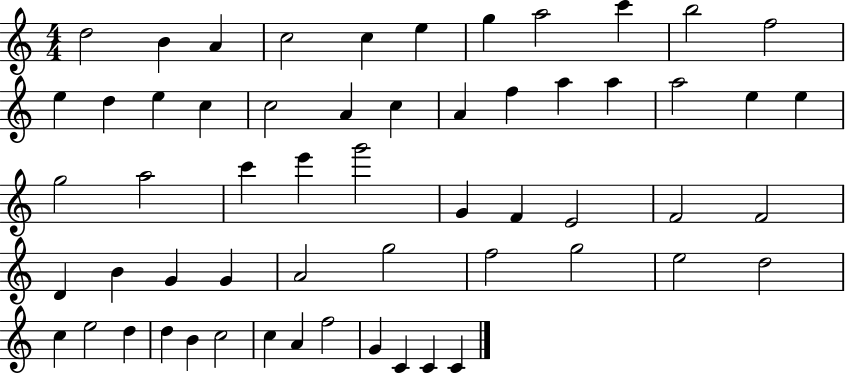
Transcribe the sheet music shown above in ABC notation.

X:1
T:
M:4/4
L:1/8
K:C
d4 B2 A2 | c4 c2 e2 | g2 a4 c'2 | b4 f4 |
e2 d2 e2 c2 | c4 A2 c2 | A2 f2 a2 a2 | a4 e2 e2 |
g4 a4 | c'2 e'2 g'4 | G2 F2 E4 | F4 F4 |
D2 B2 G2 G2 | A4 g4 | f4 g4 | e4 d4 |
c2 e4 d2 | d2 B2 c4 | c2 A2 f4 | G2 C2 C2 C2 |]